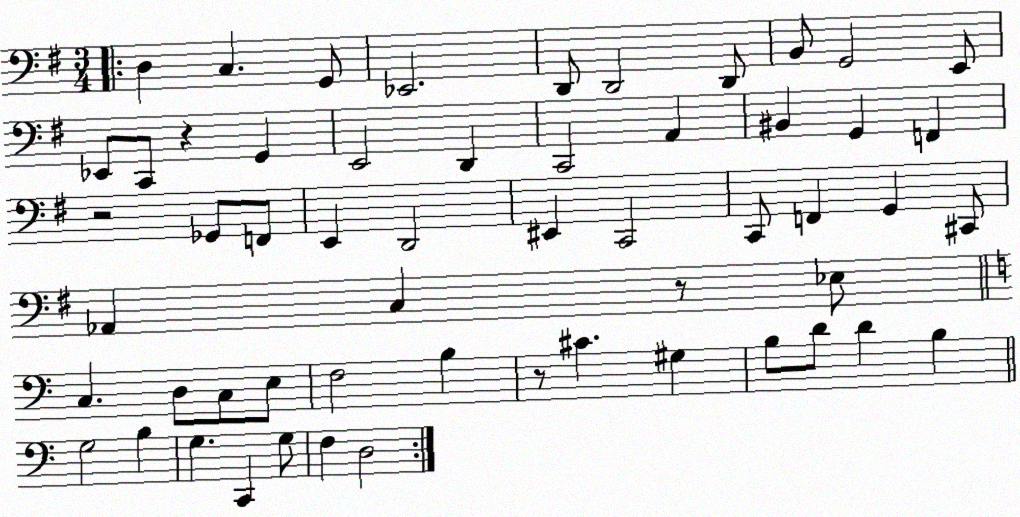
X:1
T:
M:3/4
L:1/8
K:G clef=bass
|: D,2 C,3 G,, | _E,,6 | D,, D,,4 D,, | B,, G,,4 E,, |
_E,, C,, z2 G,,2 | E,,4 D,,2 | C,,4 A,,2 | ^B,,2 G,,2 =F,,2 |
z4 _G,, =F,, | E,,2 D,,4 | ^E,,2 C,,4 | C,, =F,,2 G,,2 ^C,, |
_A,,2 C,2 z _E, ||
K:C clef=bass
C,3 D, C, E, | F,4 B,2 | z ^C3 ^G,2 | B, D D2 B,2 ||
K:C clef=bass
G,4 B,2 | G,3 C,,2 G, | F,2 D,4 :|